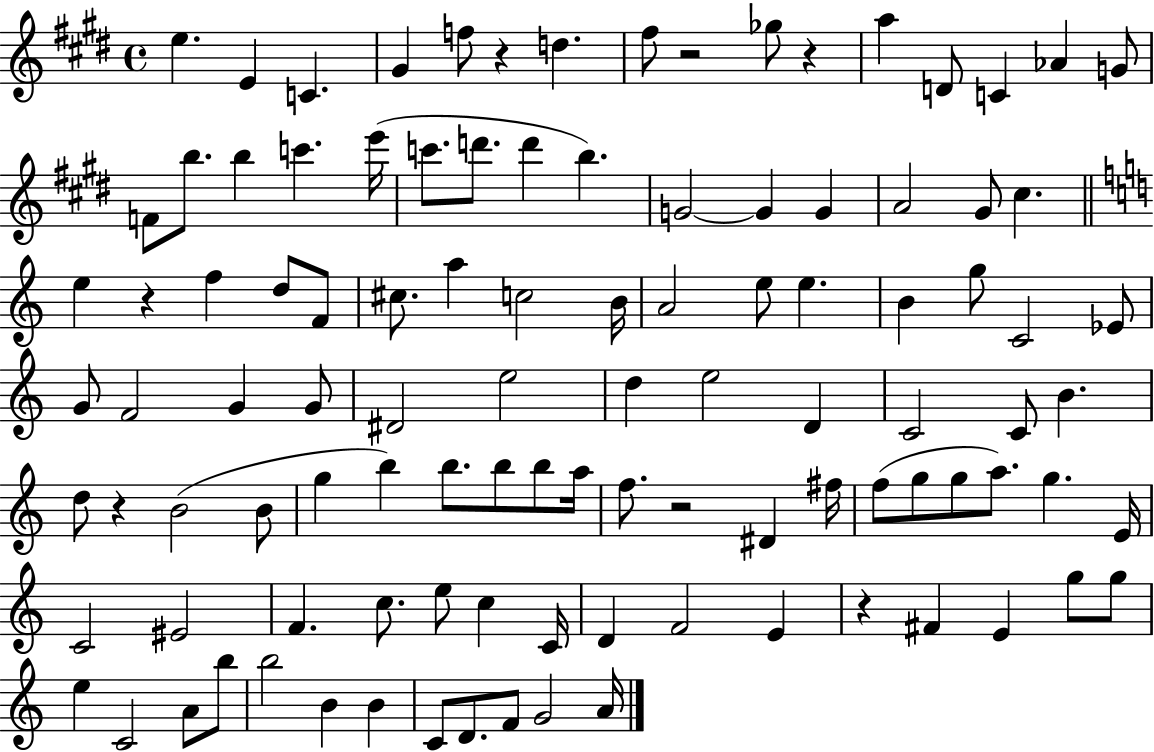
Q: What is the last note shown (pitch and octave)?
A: A4